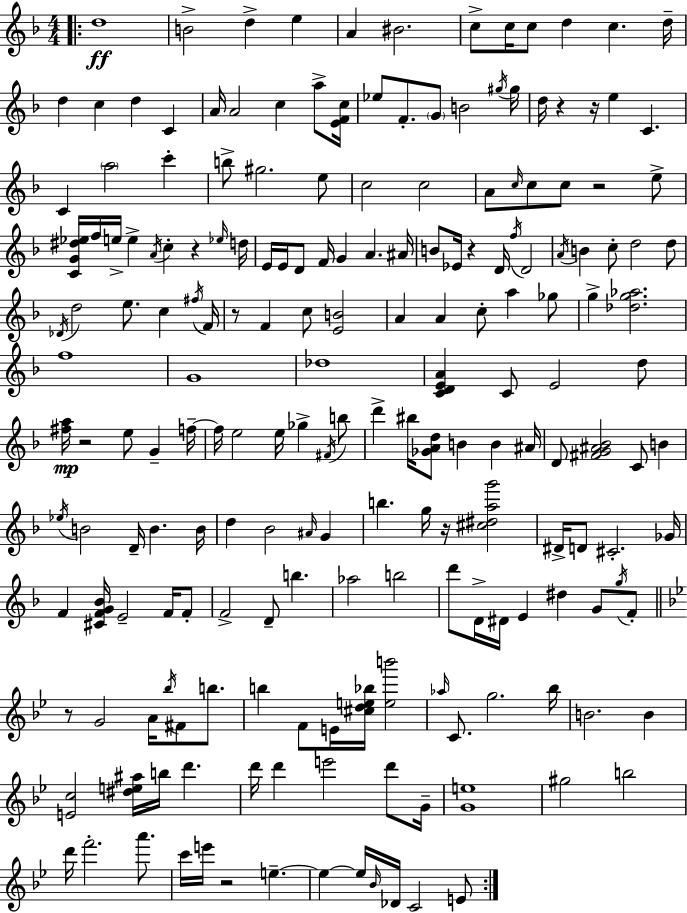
D5/w B4/h D5/q E5/q A4/q B#4/h. C5/e C5/s C5/e D5/q C5/q. D5/s D5/q C5/q D5/q C4/q A4/s A4/h C5/q A5/e [E4,F4,C5]/s Eb5/e F4/e. G4/e B4/h {G#5/s} G#5/s D5/s R/q R/s E5/q C4/q. C4/q A5/h C6/q B5/e G#5/h. E5/e C5/h C5/h A4/e {C5/s} C5/e C5/e R/h E5/e [C4,G4,D#5,Eb5]/s F5/s E5/s E5/q {A4/s} C5/q R/q {Eb5/s} D5/s E4/s E4/s D4/e F4/s G4/q A4/q. A#4/s B4/e Eb4/s R/q D4/s {F5/s} D4/h {A4/s} B4/q C5/e D5/h D5/e {Db4/s} D5/h E5/e. C5/q {F#5/s} F4/s R/e F4/q C5/e [E4,B4]/h A4/q A4/q C5/e A5/q Gb5/e G5/q [Db5,G5,Ab5]/h. F5/w G4/w Db5/w [C4,D4,E4,A4]/q C4/e E4/h D5/e [F#5,A5]/s R/h E5/e G4/q F5/s F5/s E5/h E5/s Gb5/q {F#4/s} B5/e D6/q B#5/s [Gb4,A4,D5]/e B4/q B4/q A#4/s D4/e [F#4,G4,A#4,Bb4]/h C4/e B4/q {Eb5/s} B4/h D4/s B4/q. B4/s D5/q Bb4/h {A#4/s} G4/q B5/q. G5/s R/s [C#5,D#5,A5,G6]/h D#4/s D4/e C#4/h. Gb4/s F4/q [C#4,F4,G4,Bb4]/s E4/h F4/s F4/e F4/h D4/e B5/q. Ab5/h B5/h D6/e D4/s D#4/s E4/q D#5/q G4/e {G5/s} F4/e R/e G4/h A4/s {Bb5/s} F#4/e B5/e. B5/q F4/e E4/s [C#5,D5,E5,Bb5]/s [E5,B6]/h {Ab5/s} C4/e. G5/h. Bb5/s B4/h. B4/q [E4,C5]/h [D#5,E5,A#5]/s B5/s D6/q. D6/s D6/q E6/h D6/e G4/s [G4,E5]/w G#5/h B5/h D6/s F6/h. A6/e. C6/s E6/s R/h E5/q. E5/q E5/s {Bb4/s} Db4/s C4/h E4/e